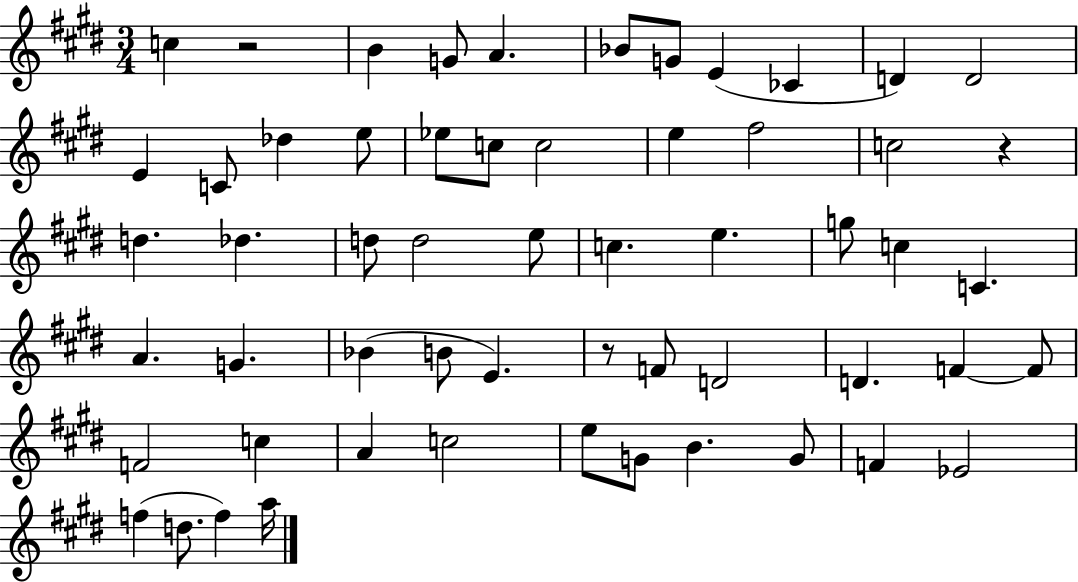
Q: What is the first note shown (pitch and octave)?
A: C5